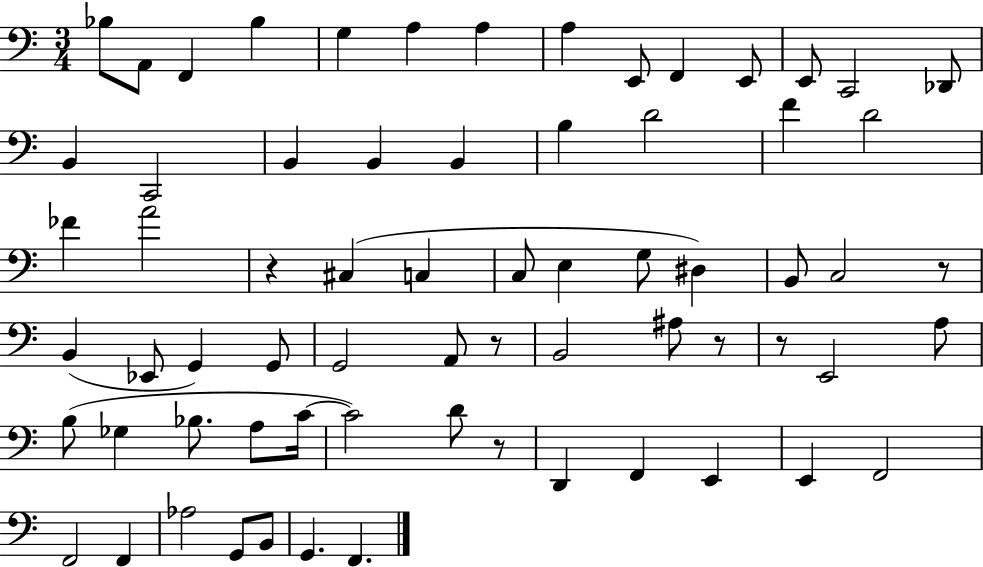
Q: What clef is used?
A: bass